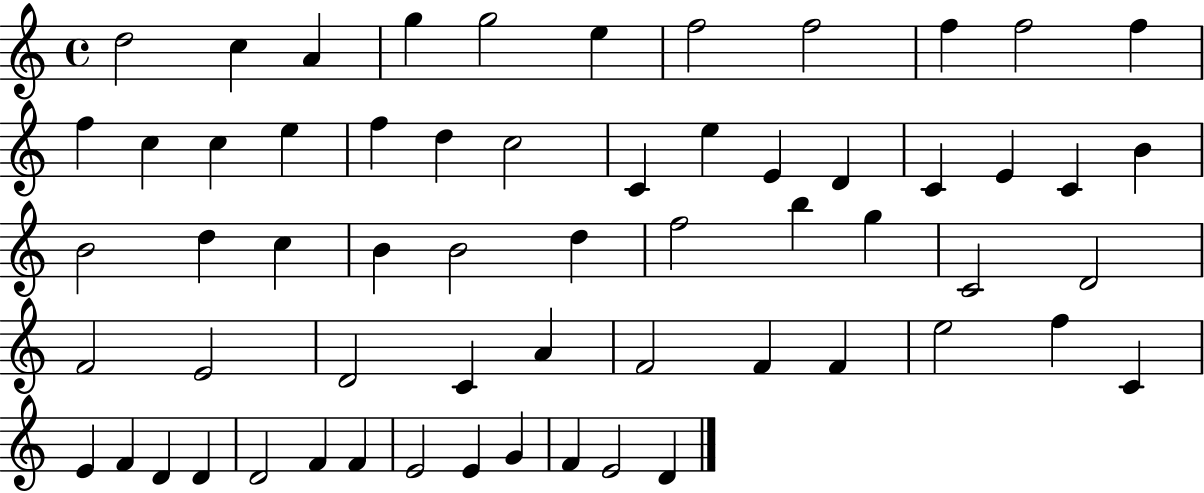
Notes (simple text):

D5/h C5/q A4/q G5/q G5/h E5/q F5/h F5/h F5/q F5/h F5/q F5/q C5/q C5/q E5/q F5/q D5/q C5/h C4/q E5/q E4/q D4/q C4/q E4/q C4/q B4/q B4/h D5/q C5/q B4/q B4/h D5/q F5/h B5/q G5/q C4/h D4/h F4/h E4/h D4/h C4/q A4/q F4/h F4/q F4/q E5/h F5/q C4/q E4/q F4/q D4/q D4/q D4/h F4/q F4/q E4/h E4/q G4/q F4/q E4/h D4/q